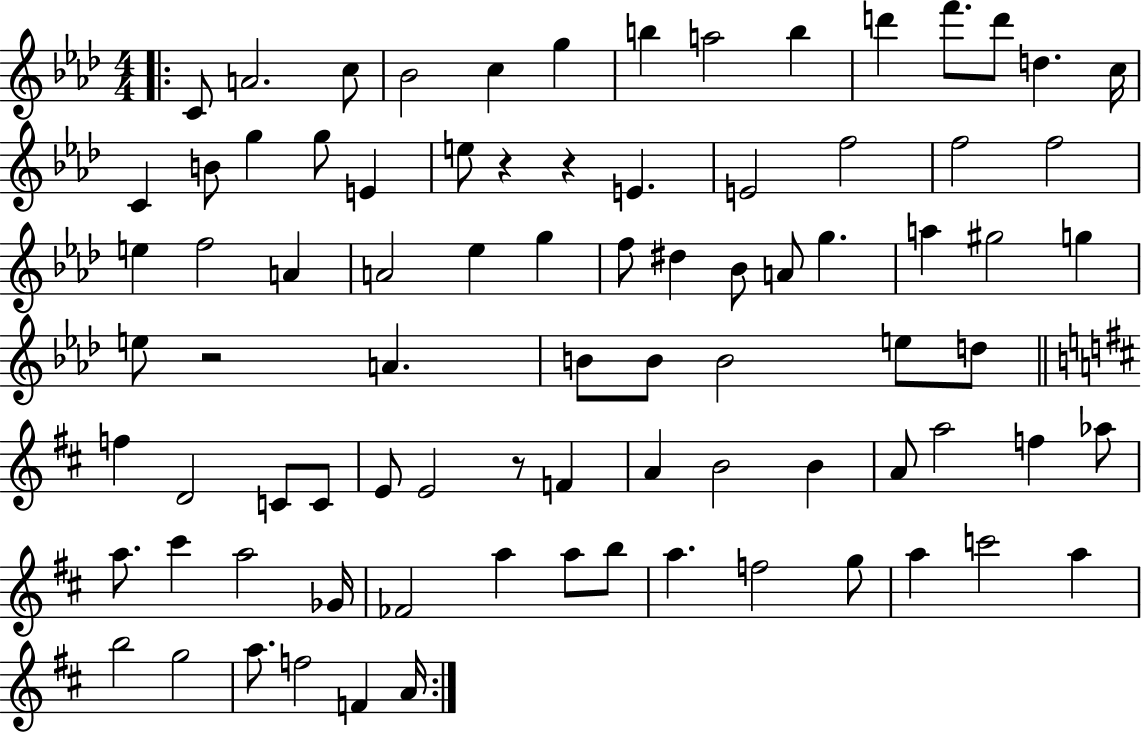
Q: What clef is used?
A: treble